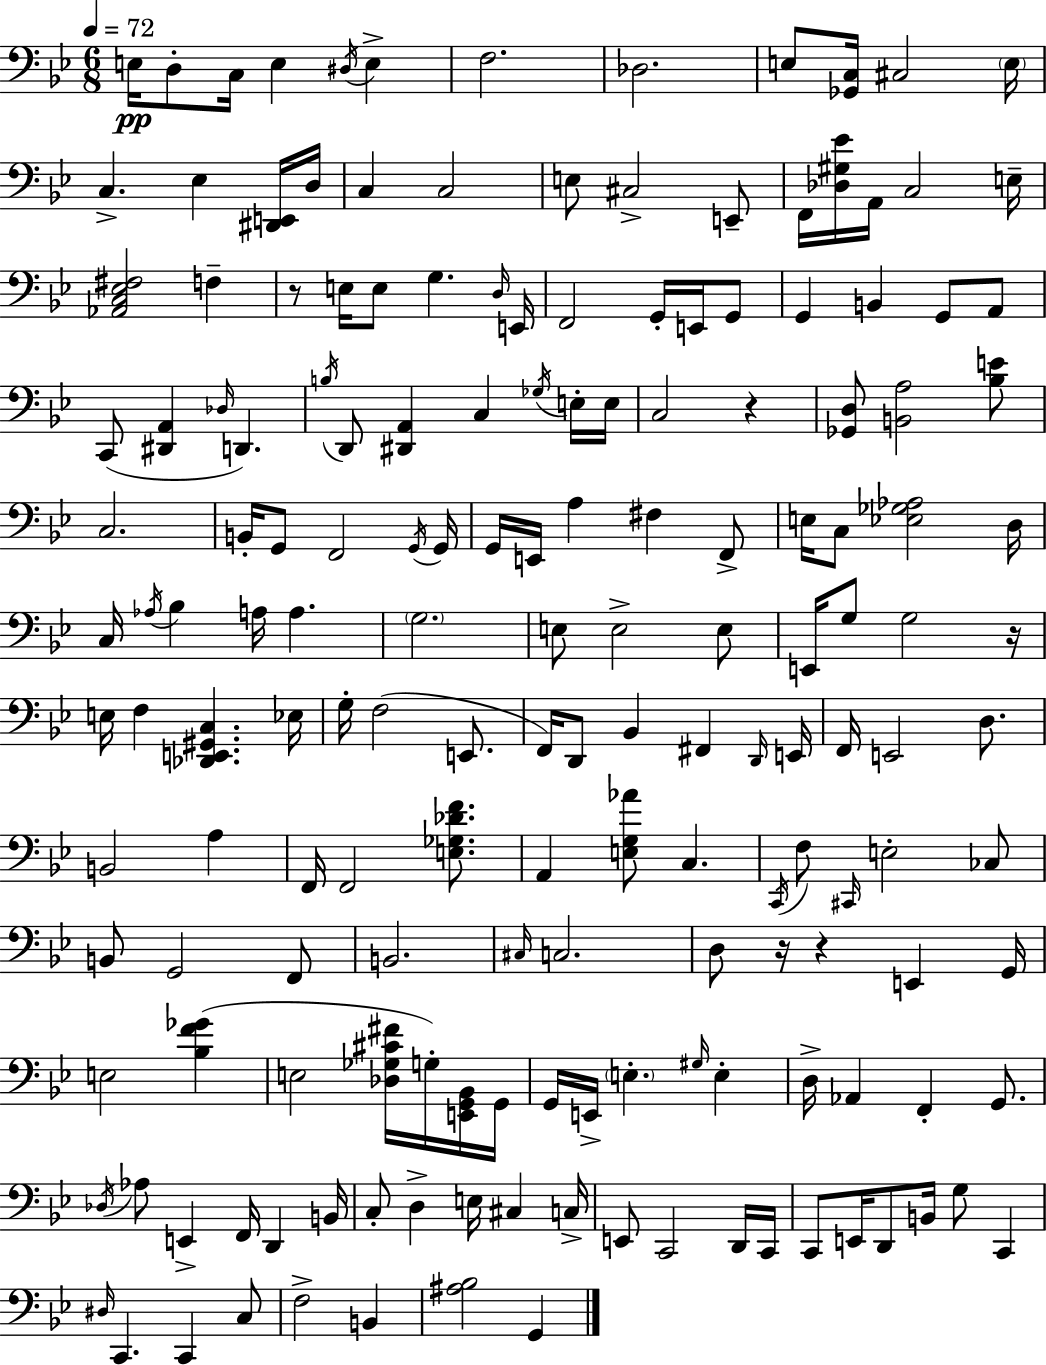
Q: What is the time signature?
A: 6/8